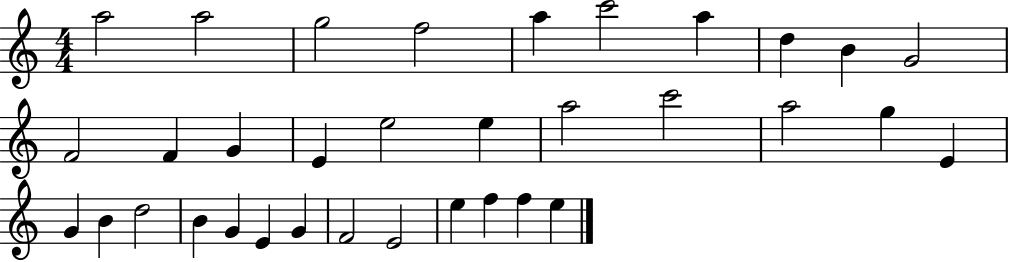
A5/h A5/h G5/h F5/h A5/q C6/h A5/q D5/q B4/q G4/h F4/h F4/q G4/q E4/q E5/h E5/q A5/h C6/h A5/h G5/q E4/q G4/q B4/q D5/h B4/q G4/q E4/q G4/q F4/h E4/h E5/q F5/q F5/q E5/q